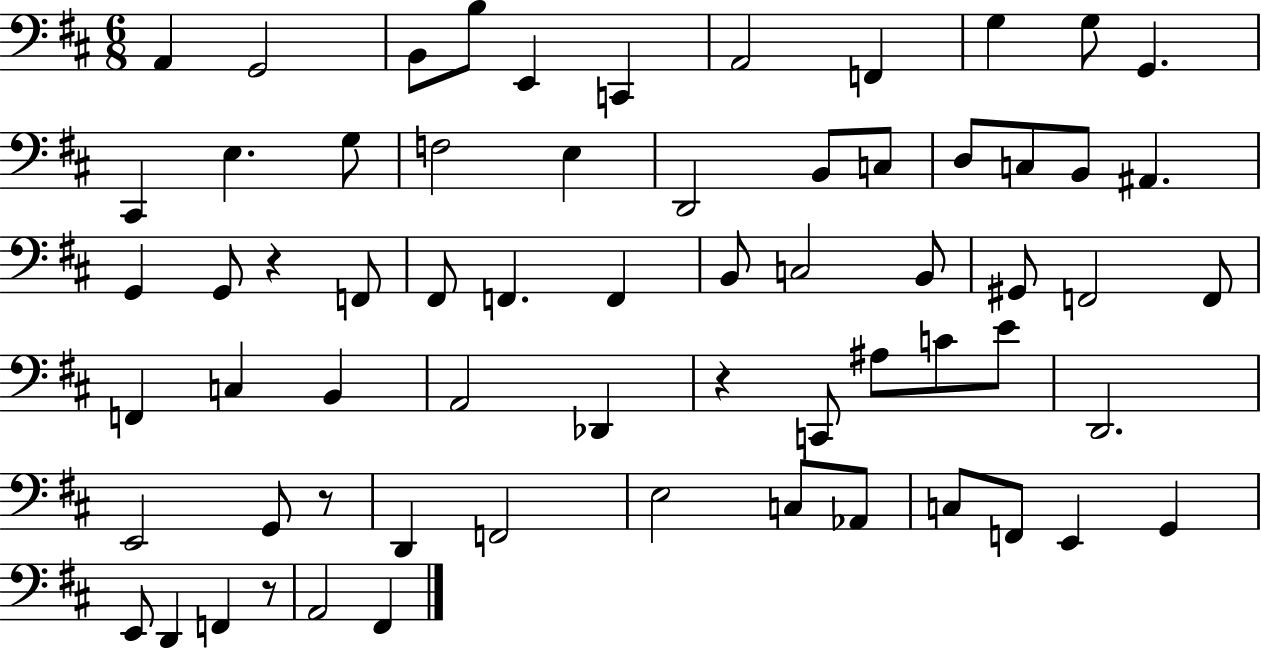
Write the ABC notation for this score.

X:1
T:
M:6/8
L:1/8
K:D clef=bass
A,,2 G,,4 | B,, B, E,,2 =C,,2 | A,,4 =F,,2 | G,2 G, G,,3 |
C,,2 E,3 G, | =F,4 E,2 | D,,4 B,, =C, | D, =C, B,, ^A,,3 |
G,,2 G,, z2 =F,, | F,, =F,,3 =F,,2 | B,, =C,4 B,, | ^G,, =F,,4 =F,, |
=F,,2 =C,2 B,,2 | A,,4 _D,,2 | z2 =C,, ^A, =C E | D,,6 |
E,,4 G,, z | D,,2 =F,,4 | E,4 =C, _A,, | =C, =F,, E,,2 G,,2 |
E,, D,,2 =F,,2 z | A,,4 F,,2 |]